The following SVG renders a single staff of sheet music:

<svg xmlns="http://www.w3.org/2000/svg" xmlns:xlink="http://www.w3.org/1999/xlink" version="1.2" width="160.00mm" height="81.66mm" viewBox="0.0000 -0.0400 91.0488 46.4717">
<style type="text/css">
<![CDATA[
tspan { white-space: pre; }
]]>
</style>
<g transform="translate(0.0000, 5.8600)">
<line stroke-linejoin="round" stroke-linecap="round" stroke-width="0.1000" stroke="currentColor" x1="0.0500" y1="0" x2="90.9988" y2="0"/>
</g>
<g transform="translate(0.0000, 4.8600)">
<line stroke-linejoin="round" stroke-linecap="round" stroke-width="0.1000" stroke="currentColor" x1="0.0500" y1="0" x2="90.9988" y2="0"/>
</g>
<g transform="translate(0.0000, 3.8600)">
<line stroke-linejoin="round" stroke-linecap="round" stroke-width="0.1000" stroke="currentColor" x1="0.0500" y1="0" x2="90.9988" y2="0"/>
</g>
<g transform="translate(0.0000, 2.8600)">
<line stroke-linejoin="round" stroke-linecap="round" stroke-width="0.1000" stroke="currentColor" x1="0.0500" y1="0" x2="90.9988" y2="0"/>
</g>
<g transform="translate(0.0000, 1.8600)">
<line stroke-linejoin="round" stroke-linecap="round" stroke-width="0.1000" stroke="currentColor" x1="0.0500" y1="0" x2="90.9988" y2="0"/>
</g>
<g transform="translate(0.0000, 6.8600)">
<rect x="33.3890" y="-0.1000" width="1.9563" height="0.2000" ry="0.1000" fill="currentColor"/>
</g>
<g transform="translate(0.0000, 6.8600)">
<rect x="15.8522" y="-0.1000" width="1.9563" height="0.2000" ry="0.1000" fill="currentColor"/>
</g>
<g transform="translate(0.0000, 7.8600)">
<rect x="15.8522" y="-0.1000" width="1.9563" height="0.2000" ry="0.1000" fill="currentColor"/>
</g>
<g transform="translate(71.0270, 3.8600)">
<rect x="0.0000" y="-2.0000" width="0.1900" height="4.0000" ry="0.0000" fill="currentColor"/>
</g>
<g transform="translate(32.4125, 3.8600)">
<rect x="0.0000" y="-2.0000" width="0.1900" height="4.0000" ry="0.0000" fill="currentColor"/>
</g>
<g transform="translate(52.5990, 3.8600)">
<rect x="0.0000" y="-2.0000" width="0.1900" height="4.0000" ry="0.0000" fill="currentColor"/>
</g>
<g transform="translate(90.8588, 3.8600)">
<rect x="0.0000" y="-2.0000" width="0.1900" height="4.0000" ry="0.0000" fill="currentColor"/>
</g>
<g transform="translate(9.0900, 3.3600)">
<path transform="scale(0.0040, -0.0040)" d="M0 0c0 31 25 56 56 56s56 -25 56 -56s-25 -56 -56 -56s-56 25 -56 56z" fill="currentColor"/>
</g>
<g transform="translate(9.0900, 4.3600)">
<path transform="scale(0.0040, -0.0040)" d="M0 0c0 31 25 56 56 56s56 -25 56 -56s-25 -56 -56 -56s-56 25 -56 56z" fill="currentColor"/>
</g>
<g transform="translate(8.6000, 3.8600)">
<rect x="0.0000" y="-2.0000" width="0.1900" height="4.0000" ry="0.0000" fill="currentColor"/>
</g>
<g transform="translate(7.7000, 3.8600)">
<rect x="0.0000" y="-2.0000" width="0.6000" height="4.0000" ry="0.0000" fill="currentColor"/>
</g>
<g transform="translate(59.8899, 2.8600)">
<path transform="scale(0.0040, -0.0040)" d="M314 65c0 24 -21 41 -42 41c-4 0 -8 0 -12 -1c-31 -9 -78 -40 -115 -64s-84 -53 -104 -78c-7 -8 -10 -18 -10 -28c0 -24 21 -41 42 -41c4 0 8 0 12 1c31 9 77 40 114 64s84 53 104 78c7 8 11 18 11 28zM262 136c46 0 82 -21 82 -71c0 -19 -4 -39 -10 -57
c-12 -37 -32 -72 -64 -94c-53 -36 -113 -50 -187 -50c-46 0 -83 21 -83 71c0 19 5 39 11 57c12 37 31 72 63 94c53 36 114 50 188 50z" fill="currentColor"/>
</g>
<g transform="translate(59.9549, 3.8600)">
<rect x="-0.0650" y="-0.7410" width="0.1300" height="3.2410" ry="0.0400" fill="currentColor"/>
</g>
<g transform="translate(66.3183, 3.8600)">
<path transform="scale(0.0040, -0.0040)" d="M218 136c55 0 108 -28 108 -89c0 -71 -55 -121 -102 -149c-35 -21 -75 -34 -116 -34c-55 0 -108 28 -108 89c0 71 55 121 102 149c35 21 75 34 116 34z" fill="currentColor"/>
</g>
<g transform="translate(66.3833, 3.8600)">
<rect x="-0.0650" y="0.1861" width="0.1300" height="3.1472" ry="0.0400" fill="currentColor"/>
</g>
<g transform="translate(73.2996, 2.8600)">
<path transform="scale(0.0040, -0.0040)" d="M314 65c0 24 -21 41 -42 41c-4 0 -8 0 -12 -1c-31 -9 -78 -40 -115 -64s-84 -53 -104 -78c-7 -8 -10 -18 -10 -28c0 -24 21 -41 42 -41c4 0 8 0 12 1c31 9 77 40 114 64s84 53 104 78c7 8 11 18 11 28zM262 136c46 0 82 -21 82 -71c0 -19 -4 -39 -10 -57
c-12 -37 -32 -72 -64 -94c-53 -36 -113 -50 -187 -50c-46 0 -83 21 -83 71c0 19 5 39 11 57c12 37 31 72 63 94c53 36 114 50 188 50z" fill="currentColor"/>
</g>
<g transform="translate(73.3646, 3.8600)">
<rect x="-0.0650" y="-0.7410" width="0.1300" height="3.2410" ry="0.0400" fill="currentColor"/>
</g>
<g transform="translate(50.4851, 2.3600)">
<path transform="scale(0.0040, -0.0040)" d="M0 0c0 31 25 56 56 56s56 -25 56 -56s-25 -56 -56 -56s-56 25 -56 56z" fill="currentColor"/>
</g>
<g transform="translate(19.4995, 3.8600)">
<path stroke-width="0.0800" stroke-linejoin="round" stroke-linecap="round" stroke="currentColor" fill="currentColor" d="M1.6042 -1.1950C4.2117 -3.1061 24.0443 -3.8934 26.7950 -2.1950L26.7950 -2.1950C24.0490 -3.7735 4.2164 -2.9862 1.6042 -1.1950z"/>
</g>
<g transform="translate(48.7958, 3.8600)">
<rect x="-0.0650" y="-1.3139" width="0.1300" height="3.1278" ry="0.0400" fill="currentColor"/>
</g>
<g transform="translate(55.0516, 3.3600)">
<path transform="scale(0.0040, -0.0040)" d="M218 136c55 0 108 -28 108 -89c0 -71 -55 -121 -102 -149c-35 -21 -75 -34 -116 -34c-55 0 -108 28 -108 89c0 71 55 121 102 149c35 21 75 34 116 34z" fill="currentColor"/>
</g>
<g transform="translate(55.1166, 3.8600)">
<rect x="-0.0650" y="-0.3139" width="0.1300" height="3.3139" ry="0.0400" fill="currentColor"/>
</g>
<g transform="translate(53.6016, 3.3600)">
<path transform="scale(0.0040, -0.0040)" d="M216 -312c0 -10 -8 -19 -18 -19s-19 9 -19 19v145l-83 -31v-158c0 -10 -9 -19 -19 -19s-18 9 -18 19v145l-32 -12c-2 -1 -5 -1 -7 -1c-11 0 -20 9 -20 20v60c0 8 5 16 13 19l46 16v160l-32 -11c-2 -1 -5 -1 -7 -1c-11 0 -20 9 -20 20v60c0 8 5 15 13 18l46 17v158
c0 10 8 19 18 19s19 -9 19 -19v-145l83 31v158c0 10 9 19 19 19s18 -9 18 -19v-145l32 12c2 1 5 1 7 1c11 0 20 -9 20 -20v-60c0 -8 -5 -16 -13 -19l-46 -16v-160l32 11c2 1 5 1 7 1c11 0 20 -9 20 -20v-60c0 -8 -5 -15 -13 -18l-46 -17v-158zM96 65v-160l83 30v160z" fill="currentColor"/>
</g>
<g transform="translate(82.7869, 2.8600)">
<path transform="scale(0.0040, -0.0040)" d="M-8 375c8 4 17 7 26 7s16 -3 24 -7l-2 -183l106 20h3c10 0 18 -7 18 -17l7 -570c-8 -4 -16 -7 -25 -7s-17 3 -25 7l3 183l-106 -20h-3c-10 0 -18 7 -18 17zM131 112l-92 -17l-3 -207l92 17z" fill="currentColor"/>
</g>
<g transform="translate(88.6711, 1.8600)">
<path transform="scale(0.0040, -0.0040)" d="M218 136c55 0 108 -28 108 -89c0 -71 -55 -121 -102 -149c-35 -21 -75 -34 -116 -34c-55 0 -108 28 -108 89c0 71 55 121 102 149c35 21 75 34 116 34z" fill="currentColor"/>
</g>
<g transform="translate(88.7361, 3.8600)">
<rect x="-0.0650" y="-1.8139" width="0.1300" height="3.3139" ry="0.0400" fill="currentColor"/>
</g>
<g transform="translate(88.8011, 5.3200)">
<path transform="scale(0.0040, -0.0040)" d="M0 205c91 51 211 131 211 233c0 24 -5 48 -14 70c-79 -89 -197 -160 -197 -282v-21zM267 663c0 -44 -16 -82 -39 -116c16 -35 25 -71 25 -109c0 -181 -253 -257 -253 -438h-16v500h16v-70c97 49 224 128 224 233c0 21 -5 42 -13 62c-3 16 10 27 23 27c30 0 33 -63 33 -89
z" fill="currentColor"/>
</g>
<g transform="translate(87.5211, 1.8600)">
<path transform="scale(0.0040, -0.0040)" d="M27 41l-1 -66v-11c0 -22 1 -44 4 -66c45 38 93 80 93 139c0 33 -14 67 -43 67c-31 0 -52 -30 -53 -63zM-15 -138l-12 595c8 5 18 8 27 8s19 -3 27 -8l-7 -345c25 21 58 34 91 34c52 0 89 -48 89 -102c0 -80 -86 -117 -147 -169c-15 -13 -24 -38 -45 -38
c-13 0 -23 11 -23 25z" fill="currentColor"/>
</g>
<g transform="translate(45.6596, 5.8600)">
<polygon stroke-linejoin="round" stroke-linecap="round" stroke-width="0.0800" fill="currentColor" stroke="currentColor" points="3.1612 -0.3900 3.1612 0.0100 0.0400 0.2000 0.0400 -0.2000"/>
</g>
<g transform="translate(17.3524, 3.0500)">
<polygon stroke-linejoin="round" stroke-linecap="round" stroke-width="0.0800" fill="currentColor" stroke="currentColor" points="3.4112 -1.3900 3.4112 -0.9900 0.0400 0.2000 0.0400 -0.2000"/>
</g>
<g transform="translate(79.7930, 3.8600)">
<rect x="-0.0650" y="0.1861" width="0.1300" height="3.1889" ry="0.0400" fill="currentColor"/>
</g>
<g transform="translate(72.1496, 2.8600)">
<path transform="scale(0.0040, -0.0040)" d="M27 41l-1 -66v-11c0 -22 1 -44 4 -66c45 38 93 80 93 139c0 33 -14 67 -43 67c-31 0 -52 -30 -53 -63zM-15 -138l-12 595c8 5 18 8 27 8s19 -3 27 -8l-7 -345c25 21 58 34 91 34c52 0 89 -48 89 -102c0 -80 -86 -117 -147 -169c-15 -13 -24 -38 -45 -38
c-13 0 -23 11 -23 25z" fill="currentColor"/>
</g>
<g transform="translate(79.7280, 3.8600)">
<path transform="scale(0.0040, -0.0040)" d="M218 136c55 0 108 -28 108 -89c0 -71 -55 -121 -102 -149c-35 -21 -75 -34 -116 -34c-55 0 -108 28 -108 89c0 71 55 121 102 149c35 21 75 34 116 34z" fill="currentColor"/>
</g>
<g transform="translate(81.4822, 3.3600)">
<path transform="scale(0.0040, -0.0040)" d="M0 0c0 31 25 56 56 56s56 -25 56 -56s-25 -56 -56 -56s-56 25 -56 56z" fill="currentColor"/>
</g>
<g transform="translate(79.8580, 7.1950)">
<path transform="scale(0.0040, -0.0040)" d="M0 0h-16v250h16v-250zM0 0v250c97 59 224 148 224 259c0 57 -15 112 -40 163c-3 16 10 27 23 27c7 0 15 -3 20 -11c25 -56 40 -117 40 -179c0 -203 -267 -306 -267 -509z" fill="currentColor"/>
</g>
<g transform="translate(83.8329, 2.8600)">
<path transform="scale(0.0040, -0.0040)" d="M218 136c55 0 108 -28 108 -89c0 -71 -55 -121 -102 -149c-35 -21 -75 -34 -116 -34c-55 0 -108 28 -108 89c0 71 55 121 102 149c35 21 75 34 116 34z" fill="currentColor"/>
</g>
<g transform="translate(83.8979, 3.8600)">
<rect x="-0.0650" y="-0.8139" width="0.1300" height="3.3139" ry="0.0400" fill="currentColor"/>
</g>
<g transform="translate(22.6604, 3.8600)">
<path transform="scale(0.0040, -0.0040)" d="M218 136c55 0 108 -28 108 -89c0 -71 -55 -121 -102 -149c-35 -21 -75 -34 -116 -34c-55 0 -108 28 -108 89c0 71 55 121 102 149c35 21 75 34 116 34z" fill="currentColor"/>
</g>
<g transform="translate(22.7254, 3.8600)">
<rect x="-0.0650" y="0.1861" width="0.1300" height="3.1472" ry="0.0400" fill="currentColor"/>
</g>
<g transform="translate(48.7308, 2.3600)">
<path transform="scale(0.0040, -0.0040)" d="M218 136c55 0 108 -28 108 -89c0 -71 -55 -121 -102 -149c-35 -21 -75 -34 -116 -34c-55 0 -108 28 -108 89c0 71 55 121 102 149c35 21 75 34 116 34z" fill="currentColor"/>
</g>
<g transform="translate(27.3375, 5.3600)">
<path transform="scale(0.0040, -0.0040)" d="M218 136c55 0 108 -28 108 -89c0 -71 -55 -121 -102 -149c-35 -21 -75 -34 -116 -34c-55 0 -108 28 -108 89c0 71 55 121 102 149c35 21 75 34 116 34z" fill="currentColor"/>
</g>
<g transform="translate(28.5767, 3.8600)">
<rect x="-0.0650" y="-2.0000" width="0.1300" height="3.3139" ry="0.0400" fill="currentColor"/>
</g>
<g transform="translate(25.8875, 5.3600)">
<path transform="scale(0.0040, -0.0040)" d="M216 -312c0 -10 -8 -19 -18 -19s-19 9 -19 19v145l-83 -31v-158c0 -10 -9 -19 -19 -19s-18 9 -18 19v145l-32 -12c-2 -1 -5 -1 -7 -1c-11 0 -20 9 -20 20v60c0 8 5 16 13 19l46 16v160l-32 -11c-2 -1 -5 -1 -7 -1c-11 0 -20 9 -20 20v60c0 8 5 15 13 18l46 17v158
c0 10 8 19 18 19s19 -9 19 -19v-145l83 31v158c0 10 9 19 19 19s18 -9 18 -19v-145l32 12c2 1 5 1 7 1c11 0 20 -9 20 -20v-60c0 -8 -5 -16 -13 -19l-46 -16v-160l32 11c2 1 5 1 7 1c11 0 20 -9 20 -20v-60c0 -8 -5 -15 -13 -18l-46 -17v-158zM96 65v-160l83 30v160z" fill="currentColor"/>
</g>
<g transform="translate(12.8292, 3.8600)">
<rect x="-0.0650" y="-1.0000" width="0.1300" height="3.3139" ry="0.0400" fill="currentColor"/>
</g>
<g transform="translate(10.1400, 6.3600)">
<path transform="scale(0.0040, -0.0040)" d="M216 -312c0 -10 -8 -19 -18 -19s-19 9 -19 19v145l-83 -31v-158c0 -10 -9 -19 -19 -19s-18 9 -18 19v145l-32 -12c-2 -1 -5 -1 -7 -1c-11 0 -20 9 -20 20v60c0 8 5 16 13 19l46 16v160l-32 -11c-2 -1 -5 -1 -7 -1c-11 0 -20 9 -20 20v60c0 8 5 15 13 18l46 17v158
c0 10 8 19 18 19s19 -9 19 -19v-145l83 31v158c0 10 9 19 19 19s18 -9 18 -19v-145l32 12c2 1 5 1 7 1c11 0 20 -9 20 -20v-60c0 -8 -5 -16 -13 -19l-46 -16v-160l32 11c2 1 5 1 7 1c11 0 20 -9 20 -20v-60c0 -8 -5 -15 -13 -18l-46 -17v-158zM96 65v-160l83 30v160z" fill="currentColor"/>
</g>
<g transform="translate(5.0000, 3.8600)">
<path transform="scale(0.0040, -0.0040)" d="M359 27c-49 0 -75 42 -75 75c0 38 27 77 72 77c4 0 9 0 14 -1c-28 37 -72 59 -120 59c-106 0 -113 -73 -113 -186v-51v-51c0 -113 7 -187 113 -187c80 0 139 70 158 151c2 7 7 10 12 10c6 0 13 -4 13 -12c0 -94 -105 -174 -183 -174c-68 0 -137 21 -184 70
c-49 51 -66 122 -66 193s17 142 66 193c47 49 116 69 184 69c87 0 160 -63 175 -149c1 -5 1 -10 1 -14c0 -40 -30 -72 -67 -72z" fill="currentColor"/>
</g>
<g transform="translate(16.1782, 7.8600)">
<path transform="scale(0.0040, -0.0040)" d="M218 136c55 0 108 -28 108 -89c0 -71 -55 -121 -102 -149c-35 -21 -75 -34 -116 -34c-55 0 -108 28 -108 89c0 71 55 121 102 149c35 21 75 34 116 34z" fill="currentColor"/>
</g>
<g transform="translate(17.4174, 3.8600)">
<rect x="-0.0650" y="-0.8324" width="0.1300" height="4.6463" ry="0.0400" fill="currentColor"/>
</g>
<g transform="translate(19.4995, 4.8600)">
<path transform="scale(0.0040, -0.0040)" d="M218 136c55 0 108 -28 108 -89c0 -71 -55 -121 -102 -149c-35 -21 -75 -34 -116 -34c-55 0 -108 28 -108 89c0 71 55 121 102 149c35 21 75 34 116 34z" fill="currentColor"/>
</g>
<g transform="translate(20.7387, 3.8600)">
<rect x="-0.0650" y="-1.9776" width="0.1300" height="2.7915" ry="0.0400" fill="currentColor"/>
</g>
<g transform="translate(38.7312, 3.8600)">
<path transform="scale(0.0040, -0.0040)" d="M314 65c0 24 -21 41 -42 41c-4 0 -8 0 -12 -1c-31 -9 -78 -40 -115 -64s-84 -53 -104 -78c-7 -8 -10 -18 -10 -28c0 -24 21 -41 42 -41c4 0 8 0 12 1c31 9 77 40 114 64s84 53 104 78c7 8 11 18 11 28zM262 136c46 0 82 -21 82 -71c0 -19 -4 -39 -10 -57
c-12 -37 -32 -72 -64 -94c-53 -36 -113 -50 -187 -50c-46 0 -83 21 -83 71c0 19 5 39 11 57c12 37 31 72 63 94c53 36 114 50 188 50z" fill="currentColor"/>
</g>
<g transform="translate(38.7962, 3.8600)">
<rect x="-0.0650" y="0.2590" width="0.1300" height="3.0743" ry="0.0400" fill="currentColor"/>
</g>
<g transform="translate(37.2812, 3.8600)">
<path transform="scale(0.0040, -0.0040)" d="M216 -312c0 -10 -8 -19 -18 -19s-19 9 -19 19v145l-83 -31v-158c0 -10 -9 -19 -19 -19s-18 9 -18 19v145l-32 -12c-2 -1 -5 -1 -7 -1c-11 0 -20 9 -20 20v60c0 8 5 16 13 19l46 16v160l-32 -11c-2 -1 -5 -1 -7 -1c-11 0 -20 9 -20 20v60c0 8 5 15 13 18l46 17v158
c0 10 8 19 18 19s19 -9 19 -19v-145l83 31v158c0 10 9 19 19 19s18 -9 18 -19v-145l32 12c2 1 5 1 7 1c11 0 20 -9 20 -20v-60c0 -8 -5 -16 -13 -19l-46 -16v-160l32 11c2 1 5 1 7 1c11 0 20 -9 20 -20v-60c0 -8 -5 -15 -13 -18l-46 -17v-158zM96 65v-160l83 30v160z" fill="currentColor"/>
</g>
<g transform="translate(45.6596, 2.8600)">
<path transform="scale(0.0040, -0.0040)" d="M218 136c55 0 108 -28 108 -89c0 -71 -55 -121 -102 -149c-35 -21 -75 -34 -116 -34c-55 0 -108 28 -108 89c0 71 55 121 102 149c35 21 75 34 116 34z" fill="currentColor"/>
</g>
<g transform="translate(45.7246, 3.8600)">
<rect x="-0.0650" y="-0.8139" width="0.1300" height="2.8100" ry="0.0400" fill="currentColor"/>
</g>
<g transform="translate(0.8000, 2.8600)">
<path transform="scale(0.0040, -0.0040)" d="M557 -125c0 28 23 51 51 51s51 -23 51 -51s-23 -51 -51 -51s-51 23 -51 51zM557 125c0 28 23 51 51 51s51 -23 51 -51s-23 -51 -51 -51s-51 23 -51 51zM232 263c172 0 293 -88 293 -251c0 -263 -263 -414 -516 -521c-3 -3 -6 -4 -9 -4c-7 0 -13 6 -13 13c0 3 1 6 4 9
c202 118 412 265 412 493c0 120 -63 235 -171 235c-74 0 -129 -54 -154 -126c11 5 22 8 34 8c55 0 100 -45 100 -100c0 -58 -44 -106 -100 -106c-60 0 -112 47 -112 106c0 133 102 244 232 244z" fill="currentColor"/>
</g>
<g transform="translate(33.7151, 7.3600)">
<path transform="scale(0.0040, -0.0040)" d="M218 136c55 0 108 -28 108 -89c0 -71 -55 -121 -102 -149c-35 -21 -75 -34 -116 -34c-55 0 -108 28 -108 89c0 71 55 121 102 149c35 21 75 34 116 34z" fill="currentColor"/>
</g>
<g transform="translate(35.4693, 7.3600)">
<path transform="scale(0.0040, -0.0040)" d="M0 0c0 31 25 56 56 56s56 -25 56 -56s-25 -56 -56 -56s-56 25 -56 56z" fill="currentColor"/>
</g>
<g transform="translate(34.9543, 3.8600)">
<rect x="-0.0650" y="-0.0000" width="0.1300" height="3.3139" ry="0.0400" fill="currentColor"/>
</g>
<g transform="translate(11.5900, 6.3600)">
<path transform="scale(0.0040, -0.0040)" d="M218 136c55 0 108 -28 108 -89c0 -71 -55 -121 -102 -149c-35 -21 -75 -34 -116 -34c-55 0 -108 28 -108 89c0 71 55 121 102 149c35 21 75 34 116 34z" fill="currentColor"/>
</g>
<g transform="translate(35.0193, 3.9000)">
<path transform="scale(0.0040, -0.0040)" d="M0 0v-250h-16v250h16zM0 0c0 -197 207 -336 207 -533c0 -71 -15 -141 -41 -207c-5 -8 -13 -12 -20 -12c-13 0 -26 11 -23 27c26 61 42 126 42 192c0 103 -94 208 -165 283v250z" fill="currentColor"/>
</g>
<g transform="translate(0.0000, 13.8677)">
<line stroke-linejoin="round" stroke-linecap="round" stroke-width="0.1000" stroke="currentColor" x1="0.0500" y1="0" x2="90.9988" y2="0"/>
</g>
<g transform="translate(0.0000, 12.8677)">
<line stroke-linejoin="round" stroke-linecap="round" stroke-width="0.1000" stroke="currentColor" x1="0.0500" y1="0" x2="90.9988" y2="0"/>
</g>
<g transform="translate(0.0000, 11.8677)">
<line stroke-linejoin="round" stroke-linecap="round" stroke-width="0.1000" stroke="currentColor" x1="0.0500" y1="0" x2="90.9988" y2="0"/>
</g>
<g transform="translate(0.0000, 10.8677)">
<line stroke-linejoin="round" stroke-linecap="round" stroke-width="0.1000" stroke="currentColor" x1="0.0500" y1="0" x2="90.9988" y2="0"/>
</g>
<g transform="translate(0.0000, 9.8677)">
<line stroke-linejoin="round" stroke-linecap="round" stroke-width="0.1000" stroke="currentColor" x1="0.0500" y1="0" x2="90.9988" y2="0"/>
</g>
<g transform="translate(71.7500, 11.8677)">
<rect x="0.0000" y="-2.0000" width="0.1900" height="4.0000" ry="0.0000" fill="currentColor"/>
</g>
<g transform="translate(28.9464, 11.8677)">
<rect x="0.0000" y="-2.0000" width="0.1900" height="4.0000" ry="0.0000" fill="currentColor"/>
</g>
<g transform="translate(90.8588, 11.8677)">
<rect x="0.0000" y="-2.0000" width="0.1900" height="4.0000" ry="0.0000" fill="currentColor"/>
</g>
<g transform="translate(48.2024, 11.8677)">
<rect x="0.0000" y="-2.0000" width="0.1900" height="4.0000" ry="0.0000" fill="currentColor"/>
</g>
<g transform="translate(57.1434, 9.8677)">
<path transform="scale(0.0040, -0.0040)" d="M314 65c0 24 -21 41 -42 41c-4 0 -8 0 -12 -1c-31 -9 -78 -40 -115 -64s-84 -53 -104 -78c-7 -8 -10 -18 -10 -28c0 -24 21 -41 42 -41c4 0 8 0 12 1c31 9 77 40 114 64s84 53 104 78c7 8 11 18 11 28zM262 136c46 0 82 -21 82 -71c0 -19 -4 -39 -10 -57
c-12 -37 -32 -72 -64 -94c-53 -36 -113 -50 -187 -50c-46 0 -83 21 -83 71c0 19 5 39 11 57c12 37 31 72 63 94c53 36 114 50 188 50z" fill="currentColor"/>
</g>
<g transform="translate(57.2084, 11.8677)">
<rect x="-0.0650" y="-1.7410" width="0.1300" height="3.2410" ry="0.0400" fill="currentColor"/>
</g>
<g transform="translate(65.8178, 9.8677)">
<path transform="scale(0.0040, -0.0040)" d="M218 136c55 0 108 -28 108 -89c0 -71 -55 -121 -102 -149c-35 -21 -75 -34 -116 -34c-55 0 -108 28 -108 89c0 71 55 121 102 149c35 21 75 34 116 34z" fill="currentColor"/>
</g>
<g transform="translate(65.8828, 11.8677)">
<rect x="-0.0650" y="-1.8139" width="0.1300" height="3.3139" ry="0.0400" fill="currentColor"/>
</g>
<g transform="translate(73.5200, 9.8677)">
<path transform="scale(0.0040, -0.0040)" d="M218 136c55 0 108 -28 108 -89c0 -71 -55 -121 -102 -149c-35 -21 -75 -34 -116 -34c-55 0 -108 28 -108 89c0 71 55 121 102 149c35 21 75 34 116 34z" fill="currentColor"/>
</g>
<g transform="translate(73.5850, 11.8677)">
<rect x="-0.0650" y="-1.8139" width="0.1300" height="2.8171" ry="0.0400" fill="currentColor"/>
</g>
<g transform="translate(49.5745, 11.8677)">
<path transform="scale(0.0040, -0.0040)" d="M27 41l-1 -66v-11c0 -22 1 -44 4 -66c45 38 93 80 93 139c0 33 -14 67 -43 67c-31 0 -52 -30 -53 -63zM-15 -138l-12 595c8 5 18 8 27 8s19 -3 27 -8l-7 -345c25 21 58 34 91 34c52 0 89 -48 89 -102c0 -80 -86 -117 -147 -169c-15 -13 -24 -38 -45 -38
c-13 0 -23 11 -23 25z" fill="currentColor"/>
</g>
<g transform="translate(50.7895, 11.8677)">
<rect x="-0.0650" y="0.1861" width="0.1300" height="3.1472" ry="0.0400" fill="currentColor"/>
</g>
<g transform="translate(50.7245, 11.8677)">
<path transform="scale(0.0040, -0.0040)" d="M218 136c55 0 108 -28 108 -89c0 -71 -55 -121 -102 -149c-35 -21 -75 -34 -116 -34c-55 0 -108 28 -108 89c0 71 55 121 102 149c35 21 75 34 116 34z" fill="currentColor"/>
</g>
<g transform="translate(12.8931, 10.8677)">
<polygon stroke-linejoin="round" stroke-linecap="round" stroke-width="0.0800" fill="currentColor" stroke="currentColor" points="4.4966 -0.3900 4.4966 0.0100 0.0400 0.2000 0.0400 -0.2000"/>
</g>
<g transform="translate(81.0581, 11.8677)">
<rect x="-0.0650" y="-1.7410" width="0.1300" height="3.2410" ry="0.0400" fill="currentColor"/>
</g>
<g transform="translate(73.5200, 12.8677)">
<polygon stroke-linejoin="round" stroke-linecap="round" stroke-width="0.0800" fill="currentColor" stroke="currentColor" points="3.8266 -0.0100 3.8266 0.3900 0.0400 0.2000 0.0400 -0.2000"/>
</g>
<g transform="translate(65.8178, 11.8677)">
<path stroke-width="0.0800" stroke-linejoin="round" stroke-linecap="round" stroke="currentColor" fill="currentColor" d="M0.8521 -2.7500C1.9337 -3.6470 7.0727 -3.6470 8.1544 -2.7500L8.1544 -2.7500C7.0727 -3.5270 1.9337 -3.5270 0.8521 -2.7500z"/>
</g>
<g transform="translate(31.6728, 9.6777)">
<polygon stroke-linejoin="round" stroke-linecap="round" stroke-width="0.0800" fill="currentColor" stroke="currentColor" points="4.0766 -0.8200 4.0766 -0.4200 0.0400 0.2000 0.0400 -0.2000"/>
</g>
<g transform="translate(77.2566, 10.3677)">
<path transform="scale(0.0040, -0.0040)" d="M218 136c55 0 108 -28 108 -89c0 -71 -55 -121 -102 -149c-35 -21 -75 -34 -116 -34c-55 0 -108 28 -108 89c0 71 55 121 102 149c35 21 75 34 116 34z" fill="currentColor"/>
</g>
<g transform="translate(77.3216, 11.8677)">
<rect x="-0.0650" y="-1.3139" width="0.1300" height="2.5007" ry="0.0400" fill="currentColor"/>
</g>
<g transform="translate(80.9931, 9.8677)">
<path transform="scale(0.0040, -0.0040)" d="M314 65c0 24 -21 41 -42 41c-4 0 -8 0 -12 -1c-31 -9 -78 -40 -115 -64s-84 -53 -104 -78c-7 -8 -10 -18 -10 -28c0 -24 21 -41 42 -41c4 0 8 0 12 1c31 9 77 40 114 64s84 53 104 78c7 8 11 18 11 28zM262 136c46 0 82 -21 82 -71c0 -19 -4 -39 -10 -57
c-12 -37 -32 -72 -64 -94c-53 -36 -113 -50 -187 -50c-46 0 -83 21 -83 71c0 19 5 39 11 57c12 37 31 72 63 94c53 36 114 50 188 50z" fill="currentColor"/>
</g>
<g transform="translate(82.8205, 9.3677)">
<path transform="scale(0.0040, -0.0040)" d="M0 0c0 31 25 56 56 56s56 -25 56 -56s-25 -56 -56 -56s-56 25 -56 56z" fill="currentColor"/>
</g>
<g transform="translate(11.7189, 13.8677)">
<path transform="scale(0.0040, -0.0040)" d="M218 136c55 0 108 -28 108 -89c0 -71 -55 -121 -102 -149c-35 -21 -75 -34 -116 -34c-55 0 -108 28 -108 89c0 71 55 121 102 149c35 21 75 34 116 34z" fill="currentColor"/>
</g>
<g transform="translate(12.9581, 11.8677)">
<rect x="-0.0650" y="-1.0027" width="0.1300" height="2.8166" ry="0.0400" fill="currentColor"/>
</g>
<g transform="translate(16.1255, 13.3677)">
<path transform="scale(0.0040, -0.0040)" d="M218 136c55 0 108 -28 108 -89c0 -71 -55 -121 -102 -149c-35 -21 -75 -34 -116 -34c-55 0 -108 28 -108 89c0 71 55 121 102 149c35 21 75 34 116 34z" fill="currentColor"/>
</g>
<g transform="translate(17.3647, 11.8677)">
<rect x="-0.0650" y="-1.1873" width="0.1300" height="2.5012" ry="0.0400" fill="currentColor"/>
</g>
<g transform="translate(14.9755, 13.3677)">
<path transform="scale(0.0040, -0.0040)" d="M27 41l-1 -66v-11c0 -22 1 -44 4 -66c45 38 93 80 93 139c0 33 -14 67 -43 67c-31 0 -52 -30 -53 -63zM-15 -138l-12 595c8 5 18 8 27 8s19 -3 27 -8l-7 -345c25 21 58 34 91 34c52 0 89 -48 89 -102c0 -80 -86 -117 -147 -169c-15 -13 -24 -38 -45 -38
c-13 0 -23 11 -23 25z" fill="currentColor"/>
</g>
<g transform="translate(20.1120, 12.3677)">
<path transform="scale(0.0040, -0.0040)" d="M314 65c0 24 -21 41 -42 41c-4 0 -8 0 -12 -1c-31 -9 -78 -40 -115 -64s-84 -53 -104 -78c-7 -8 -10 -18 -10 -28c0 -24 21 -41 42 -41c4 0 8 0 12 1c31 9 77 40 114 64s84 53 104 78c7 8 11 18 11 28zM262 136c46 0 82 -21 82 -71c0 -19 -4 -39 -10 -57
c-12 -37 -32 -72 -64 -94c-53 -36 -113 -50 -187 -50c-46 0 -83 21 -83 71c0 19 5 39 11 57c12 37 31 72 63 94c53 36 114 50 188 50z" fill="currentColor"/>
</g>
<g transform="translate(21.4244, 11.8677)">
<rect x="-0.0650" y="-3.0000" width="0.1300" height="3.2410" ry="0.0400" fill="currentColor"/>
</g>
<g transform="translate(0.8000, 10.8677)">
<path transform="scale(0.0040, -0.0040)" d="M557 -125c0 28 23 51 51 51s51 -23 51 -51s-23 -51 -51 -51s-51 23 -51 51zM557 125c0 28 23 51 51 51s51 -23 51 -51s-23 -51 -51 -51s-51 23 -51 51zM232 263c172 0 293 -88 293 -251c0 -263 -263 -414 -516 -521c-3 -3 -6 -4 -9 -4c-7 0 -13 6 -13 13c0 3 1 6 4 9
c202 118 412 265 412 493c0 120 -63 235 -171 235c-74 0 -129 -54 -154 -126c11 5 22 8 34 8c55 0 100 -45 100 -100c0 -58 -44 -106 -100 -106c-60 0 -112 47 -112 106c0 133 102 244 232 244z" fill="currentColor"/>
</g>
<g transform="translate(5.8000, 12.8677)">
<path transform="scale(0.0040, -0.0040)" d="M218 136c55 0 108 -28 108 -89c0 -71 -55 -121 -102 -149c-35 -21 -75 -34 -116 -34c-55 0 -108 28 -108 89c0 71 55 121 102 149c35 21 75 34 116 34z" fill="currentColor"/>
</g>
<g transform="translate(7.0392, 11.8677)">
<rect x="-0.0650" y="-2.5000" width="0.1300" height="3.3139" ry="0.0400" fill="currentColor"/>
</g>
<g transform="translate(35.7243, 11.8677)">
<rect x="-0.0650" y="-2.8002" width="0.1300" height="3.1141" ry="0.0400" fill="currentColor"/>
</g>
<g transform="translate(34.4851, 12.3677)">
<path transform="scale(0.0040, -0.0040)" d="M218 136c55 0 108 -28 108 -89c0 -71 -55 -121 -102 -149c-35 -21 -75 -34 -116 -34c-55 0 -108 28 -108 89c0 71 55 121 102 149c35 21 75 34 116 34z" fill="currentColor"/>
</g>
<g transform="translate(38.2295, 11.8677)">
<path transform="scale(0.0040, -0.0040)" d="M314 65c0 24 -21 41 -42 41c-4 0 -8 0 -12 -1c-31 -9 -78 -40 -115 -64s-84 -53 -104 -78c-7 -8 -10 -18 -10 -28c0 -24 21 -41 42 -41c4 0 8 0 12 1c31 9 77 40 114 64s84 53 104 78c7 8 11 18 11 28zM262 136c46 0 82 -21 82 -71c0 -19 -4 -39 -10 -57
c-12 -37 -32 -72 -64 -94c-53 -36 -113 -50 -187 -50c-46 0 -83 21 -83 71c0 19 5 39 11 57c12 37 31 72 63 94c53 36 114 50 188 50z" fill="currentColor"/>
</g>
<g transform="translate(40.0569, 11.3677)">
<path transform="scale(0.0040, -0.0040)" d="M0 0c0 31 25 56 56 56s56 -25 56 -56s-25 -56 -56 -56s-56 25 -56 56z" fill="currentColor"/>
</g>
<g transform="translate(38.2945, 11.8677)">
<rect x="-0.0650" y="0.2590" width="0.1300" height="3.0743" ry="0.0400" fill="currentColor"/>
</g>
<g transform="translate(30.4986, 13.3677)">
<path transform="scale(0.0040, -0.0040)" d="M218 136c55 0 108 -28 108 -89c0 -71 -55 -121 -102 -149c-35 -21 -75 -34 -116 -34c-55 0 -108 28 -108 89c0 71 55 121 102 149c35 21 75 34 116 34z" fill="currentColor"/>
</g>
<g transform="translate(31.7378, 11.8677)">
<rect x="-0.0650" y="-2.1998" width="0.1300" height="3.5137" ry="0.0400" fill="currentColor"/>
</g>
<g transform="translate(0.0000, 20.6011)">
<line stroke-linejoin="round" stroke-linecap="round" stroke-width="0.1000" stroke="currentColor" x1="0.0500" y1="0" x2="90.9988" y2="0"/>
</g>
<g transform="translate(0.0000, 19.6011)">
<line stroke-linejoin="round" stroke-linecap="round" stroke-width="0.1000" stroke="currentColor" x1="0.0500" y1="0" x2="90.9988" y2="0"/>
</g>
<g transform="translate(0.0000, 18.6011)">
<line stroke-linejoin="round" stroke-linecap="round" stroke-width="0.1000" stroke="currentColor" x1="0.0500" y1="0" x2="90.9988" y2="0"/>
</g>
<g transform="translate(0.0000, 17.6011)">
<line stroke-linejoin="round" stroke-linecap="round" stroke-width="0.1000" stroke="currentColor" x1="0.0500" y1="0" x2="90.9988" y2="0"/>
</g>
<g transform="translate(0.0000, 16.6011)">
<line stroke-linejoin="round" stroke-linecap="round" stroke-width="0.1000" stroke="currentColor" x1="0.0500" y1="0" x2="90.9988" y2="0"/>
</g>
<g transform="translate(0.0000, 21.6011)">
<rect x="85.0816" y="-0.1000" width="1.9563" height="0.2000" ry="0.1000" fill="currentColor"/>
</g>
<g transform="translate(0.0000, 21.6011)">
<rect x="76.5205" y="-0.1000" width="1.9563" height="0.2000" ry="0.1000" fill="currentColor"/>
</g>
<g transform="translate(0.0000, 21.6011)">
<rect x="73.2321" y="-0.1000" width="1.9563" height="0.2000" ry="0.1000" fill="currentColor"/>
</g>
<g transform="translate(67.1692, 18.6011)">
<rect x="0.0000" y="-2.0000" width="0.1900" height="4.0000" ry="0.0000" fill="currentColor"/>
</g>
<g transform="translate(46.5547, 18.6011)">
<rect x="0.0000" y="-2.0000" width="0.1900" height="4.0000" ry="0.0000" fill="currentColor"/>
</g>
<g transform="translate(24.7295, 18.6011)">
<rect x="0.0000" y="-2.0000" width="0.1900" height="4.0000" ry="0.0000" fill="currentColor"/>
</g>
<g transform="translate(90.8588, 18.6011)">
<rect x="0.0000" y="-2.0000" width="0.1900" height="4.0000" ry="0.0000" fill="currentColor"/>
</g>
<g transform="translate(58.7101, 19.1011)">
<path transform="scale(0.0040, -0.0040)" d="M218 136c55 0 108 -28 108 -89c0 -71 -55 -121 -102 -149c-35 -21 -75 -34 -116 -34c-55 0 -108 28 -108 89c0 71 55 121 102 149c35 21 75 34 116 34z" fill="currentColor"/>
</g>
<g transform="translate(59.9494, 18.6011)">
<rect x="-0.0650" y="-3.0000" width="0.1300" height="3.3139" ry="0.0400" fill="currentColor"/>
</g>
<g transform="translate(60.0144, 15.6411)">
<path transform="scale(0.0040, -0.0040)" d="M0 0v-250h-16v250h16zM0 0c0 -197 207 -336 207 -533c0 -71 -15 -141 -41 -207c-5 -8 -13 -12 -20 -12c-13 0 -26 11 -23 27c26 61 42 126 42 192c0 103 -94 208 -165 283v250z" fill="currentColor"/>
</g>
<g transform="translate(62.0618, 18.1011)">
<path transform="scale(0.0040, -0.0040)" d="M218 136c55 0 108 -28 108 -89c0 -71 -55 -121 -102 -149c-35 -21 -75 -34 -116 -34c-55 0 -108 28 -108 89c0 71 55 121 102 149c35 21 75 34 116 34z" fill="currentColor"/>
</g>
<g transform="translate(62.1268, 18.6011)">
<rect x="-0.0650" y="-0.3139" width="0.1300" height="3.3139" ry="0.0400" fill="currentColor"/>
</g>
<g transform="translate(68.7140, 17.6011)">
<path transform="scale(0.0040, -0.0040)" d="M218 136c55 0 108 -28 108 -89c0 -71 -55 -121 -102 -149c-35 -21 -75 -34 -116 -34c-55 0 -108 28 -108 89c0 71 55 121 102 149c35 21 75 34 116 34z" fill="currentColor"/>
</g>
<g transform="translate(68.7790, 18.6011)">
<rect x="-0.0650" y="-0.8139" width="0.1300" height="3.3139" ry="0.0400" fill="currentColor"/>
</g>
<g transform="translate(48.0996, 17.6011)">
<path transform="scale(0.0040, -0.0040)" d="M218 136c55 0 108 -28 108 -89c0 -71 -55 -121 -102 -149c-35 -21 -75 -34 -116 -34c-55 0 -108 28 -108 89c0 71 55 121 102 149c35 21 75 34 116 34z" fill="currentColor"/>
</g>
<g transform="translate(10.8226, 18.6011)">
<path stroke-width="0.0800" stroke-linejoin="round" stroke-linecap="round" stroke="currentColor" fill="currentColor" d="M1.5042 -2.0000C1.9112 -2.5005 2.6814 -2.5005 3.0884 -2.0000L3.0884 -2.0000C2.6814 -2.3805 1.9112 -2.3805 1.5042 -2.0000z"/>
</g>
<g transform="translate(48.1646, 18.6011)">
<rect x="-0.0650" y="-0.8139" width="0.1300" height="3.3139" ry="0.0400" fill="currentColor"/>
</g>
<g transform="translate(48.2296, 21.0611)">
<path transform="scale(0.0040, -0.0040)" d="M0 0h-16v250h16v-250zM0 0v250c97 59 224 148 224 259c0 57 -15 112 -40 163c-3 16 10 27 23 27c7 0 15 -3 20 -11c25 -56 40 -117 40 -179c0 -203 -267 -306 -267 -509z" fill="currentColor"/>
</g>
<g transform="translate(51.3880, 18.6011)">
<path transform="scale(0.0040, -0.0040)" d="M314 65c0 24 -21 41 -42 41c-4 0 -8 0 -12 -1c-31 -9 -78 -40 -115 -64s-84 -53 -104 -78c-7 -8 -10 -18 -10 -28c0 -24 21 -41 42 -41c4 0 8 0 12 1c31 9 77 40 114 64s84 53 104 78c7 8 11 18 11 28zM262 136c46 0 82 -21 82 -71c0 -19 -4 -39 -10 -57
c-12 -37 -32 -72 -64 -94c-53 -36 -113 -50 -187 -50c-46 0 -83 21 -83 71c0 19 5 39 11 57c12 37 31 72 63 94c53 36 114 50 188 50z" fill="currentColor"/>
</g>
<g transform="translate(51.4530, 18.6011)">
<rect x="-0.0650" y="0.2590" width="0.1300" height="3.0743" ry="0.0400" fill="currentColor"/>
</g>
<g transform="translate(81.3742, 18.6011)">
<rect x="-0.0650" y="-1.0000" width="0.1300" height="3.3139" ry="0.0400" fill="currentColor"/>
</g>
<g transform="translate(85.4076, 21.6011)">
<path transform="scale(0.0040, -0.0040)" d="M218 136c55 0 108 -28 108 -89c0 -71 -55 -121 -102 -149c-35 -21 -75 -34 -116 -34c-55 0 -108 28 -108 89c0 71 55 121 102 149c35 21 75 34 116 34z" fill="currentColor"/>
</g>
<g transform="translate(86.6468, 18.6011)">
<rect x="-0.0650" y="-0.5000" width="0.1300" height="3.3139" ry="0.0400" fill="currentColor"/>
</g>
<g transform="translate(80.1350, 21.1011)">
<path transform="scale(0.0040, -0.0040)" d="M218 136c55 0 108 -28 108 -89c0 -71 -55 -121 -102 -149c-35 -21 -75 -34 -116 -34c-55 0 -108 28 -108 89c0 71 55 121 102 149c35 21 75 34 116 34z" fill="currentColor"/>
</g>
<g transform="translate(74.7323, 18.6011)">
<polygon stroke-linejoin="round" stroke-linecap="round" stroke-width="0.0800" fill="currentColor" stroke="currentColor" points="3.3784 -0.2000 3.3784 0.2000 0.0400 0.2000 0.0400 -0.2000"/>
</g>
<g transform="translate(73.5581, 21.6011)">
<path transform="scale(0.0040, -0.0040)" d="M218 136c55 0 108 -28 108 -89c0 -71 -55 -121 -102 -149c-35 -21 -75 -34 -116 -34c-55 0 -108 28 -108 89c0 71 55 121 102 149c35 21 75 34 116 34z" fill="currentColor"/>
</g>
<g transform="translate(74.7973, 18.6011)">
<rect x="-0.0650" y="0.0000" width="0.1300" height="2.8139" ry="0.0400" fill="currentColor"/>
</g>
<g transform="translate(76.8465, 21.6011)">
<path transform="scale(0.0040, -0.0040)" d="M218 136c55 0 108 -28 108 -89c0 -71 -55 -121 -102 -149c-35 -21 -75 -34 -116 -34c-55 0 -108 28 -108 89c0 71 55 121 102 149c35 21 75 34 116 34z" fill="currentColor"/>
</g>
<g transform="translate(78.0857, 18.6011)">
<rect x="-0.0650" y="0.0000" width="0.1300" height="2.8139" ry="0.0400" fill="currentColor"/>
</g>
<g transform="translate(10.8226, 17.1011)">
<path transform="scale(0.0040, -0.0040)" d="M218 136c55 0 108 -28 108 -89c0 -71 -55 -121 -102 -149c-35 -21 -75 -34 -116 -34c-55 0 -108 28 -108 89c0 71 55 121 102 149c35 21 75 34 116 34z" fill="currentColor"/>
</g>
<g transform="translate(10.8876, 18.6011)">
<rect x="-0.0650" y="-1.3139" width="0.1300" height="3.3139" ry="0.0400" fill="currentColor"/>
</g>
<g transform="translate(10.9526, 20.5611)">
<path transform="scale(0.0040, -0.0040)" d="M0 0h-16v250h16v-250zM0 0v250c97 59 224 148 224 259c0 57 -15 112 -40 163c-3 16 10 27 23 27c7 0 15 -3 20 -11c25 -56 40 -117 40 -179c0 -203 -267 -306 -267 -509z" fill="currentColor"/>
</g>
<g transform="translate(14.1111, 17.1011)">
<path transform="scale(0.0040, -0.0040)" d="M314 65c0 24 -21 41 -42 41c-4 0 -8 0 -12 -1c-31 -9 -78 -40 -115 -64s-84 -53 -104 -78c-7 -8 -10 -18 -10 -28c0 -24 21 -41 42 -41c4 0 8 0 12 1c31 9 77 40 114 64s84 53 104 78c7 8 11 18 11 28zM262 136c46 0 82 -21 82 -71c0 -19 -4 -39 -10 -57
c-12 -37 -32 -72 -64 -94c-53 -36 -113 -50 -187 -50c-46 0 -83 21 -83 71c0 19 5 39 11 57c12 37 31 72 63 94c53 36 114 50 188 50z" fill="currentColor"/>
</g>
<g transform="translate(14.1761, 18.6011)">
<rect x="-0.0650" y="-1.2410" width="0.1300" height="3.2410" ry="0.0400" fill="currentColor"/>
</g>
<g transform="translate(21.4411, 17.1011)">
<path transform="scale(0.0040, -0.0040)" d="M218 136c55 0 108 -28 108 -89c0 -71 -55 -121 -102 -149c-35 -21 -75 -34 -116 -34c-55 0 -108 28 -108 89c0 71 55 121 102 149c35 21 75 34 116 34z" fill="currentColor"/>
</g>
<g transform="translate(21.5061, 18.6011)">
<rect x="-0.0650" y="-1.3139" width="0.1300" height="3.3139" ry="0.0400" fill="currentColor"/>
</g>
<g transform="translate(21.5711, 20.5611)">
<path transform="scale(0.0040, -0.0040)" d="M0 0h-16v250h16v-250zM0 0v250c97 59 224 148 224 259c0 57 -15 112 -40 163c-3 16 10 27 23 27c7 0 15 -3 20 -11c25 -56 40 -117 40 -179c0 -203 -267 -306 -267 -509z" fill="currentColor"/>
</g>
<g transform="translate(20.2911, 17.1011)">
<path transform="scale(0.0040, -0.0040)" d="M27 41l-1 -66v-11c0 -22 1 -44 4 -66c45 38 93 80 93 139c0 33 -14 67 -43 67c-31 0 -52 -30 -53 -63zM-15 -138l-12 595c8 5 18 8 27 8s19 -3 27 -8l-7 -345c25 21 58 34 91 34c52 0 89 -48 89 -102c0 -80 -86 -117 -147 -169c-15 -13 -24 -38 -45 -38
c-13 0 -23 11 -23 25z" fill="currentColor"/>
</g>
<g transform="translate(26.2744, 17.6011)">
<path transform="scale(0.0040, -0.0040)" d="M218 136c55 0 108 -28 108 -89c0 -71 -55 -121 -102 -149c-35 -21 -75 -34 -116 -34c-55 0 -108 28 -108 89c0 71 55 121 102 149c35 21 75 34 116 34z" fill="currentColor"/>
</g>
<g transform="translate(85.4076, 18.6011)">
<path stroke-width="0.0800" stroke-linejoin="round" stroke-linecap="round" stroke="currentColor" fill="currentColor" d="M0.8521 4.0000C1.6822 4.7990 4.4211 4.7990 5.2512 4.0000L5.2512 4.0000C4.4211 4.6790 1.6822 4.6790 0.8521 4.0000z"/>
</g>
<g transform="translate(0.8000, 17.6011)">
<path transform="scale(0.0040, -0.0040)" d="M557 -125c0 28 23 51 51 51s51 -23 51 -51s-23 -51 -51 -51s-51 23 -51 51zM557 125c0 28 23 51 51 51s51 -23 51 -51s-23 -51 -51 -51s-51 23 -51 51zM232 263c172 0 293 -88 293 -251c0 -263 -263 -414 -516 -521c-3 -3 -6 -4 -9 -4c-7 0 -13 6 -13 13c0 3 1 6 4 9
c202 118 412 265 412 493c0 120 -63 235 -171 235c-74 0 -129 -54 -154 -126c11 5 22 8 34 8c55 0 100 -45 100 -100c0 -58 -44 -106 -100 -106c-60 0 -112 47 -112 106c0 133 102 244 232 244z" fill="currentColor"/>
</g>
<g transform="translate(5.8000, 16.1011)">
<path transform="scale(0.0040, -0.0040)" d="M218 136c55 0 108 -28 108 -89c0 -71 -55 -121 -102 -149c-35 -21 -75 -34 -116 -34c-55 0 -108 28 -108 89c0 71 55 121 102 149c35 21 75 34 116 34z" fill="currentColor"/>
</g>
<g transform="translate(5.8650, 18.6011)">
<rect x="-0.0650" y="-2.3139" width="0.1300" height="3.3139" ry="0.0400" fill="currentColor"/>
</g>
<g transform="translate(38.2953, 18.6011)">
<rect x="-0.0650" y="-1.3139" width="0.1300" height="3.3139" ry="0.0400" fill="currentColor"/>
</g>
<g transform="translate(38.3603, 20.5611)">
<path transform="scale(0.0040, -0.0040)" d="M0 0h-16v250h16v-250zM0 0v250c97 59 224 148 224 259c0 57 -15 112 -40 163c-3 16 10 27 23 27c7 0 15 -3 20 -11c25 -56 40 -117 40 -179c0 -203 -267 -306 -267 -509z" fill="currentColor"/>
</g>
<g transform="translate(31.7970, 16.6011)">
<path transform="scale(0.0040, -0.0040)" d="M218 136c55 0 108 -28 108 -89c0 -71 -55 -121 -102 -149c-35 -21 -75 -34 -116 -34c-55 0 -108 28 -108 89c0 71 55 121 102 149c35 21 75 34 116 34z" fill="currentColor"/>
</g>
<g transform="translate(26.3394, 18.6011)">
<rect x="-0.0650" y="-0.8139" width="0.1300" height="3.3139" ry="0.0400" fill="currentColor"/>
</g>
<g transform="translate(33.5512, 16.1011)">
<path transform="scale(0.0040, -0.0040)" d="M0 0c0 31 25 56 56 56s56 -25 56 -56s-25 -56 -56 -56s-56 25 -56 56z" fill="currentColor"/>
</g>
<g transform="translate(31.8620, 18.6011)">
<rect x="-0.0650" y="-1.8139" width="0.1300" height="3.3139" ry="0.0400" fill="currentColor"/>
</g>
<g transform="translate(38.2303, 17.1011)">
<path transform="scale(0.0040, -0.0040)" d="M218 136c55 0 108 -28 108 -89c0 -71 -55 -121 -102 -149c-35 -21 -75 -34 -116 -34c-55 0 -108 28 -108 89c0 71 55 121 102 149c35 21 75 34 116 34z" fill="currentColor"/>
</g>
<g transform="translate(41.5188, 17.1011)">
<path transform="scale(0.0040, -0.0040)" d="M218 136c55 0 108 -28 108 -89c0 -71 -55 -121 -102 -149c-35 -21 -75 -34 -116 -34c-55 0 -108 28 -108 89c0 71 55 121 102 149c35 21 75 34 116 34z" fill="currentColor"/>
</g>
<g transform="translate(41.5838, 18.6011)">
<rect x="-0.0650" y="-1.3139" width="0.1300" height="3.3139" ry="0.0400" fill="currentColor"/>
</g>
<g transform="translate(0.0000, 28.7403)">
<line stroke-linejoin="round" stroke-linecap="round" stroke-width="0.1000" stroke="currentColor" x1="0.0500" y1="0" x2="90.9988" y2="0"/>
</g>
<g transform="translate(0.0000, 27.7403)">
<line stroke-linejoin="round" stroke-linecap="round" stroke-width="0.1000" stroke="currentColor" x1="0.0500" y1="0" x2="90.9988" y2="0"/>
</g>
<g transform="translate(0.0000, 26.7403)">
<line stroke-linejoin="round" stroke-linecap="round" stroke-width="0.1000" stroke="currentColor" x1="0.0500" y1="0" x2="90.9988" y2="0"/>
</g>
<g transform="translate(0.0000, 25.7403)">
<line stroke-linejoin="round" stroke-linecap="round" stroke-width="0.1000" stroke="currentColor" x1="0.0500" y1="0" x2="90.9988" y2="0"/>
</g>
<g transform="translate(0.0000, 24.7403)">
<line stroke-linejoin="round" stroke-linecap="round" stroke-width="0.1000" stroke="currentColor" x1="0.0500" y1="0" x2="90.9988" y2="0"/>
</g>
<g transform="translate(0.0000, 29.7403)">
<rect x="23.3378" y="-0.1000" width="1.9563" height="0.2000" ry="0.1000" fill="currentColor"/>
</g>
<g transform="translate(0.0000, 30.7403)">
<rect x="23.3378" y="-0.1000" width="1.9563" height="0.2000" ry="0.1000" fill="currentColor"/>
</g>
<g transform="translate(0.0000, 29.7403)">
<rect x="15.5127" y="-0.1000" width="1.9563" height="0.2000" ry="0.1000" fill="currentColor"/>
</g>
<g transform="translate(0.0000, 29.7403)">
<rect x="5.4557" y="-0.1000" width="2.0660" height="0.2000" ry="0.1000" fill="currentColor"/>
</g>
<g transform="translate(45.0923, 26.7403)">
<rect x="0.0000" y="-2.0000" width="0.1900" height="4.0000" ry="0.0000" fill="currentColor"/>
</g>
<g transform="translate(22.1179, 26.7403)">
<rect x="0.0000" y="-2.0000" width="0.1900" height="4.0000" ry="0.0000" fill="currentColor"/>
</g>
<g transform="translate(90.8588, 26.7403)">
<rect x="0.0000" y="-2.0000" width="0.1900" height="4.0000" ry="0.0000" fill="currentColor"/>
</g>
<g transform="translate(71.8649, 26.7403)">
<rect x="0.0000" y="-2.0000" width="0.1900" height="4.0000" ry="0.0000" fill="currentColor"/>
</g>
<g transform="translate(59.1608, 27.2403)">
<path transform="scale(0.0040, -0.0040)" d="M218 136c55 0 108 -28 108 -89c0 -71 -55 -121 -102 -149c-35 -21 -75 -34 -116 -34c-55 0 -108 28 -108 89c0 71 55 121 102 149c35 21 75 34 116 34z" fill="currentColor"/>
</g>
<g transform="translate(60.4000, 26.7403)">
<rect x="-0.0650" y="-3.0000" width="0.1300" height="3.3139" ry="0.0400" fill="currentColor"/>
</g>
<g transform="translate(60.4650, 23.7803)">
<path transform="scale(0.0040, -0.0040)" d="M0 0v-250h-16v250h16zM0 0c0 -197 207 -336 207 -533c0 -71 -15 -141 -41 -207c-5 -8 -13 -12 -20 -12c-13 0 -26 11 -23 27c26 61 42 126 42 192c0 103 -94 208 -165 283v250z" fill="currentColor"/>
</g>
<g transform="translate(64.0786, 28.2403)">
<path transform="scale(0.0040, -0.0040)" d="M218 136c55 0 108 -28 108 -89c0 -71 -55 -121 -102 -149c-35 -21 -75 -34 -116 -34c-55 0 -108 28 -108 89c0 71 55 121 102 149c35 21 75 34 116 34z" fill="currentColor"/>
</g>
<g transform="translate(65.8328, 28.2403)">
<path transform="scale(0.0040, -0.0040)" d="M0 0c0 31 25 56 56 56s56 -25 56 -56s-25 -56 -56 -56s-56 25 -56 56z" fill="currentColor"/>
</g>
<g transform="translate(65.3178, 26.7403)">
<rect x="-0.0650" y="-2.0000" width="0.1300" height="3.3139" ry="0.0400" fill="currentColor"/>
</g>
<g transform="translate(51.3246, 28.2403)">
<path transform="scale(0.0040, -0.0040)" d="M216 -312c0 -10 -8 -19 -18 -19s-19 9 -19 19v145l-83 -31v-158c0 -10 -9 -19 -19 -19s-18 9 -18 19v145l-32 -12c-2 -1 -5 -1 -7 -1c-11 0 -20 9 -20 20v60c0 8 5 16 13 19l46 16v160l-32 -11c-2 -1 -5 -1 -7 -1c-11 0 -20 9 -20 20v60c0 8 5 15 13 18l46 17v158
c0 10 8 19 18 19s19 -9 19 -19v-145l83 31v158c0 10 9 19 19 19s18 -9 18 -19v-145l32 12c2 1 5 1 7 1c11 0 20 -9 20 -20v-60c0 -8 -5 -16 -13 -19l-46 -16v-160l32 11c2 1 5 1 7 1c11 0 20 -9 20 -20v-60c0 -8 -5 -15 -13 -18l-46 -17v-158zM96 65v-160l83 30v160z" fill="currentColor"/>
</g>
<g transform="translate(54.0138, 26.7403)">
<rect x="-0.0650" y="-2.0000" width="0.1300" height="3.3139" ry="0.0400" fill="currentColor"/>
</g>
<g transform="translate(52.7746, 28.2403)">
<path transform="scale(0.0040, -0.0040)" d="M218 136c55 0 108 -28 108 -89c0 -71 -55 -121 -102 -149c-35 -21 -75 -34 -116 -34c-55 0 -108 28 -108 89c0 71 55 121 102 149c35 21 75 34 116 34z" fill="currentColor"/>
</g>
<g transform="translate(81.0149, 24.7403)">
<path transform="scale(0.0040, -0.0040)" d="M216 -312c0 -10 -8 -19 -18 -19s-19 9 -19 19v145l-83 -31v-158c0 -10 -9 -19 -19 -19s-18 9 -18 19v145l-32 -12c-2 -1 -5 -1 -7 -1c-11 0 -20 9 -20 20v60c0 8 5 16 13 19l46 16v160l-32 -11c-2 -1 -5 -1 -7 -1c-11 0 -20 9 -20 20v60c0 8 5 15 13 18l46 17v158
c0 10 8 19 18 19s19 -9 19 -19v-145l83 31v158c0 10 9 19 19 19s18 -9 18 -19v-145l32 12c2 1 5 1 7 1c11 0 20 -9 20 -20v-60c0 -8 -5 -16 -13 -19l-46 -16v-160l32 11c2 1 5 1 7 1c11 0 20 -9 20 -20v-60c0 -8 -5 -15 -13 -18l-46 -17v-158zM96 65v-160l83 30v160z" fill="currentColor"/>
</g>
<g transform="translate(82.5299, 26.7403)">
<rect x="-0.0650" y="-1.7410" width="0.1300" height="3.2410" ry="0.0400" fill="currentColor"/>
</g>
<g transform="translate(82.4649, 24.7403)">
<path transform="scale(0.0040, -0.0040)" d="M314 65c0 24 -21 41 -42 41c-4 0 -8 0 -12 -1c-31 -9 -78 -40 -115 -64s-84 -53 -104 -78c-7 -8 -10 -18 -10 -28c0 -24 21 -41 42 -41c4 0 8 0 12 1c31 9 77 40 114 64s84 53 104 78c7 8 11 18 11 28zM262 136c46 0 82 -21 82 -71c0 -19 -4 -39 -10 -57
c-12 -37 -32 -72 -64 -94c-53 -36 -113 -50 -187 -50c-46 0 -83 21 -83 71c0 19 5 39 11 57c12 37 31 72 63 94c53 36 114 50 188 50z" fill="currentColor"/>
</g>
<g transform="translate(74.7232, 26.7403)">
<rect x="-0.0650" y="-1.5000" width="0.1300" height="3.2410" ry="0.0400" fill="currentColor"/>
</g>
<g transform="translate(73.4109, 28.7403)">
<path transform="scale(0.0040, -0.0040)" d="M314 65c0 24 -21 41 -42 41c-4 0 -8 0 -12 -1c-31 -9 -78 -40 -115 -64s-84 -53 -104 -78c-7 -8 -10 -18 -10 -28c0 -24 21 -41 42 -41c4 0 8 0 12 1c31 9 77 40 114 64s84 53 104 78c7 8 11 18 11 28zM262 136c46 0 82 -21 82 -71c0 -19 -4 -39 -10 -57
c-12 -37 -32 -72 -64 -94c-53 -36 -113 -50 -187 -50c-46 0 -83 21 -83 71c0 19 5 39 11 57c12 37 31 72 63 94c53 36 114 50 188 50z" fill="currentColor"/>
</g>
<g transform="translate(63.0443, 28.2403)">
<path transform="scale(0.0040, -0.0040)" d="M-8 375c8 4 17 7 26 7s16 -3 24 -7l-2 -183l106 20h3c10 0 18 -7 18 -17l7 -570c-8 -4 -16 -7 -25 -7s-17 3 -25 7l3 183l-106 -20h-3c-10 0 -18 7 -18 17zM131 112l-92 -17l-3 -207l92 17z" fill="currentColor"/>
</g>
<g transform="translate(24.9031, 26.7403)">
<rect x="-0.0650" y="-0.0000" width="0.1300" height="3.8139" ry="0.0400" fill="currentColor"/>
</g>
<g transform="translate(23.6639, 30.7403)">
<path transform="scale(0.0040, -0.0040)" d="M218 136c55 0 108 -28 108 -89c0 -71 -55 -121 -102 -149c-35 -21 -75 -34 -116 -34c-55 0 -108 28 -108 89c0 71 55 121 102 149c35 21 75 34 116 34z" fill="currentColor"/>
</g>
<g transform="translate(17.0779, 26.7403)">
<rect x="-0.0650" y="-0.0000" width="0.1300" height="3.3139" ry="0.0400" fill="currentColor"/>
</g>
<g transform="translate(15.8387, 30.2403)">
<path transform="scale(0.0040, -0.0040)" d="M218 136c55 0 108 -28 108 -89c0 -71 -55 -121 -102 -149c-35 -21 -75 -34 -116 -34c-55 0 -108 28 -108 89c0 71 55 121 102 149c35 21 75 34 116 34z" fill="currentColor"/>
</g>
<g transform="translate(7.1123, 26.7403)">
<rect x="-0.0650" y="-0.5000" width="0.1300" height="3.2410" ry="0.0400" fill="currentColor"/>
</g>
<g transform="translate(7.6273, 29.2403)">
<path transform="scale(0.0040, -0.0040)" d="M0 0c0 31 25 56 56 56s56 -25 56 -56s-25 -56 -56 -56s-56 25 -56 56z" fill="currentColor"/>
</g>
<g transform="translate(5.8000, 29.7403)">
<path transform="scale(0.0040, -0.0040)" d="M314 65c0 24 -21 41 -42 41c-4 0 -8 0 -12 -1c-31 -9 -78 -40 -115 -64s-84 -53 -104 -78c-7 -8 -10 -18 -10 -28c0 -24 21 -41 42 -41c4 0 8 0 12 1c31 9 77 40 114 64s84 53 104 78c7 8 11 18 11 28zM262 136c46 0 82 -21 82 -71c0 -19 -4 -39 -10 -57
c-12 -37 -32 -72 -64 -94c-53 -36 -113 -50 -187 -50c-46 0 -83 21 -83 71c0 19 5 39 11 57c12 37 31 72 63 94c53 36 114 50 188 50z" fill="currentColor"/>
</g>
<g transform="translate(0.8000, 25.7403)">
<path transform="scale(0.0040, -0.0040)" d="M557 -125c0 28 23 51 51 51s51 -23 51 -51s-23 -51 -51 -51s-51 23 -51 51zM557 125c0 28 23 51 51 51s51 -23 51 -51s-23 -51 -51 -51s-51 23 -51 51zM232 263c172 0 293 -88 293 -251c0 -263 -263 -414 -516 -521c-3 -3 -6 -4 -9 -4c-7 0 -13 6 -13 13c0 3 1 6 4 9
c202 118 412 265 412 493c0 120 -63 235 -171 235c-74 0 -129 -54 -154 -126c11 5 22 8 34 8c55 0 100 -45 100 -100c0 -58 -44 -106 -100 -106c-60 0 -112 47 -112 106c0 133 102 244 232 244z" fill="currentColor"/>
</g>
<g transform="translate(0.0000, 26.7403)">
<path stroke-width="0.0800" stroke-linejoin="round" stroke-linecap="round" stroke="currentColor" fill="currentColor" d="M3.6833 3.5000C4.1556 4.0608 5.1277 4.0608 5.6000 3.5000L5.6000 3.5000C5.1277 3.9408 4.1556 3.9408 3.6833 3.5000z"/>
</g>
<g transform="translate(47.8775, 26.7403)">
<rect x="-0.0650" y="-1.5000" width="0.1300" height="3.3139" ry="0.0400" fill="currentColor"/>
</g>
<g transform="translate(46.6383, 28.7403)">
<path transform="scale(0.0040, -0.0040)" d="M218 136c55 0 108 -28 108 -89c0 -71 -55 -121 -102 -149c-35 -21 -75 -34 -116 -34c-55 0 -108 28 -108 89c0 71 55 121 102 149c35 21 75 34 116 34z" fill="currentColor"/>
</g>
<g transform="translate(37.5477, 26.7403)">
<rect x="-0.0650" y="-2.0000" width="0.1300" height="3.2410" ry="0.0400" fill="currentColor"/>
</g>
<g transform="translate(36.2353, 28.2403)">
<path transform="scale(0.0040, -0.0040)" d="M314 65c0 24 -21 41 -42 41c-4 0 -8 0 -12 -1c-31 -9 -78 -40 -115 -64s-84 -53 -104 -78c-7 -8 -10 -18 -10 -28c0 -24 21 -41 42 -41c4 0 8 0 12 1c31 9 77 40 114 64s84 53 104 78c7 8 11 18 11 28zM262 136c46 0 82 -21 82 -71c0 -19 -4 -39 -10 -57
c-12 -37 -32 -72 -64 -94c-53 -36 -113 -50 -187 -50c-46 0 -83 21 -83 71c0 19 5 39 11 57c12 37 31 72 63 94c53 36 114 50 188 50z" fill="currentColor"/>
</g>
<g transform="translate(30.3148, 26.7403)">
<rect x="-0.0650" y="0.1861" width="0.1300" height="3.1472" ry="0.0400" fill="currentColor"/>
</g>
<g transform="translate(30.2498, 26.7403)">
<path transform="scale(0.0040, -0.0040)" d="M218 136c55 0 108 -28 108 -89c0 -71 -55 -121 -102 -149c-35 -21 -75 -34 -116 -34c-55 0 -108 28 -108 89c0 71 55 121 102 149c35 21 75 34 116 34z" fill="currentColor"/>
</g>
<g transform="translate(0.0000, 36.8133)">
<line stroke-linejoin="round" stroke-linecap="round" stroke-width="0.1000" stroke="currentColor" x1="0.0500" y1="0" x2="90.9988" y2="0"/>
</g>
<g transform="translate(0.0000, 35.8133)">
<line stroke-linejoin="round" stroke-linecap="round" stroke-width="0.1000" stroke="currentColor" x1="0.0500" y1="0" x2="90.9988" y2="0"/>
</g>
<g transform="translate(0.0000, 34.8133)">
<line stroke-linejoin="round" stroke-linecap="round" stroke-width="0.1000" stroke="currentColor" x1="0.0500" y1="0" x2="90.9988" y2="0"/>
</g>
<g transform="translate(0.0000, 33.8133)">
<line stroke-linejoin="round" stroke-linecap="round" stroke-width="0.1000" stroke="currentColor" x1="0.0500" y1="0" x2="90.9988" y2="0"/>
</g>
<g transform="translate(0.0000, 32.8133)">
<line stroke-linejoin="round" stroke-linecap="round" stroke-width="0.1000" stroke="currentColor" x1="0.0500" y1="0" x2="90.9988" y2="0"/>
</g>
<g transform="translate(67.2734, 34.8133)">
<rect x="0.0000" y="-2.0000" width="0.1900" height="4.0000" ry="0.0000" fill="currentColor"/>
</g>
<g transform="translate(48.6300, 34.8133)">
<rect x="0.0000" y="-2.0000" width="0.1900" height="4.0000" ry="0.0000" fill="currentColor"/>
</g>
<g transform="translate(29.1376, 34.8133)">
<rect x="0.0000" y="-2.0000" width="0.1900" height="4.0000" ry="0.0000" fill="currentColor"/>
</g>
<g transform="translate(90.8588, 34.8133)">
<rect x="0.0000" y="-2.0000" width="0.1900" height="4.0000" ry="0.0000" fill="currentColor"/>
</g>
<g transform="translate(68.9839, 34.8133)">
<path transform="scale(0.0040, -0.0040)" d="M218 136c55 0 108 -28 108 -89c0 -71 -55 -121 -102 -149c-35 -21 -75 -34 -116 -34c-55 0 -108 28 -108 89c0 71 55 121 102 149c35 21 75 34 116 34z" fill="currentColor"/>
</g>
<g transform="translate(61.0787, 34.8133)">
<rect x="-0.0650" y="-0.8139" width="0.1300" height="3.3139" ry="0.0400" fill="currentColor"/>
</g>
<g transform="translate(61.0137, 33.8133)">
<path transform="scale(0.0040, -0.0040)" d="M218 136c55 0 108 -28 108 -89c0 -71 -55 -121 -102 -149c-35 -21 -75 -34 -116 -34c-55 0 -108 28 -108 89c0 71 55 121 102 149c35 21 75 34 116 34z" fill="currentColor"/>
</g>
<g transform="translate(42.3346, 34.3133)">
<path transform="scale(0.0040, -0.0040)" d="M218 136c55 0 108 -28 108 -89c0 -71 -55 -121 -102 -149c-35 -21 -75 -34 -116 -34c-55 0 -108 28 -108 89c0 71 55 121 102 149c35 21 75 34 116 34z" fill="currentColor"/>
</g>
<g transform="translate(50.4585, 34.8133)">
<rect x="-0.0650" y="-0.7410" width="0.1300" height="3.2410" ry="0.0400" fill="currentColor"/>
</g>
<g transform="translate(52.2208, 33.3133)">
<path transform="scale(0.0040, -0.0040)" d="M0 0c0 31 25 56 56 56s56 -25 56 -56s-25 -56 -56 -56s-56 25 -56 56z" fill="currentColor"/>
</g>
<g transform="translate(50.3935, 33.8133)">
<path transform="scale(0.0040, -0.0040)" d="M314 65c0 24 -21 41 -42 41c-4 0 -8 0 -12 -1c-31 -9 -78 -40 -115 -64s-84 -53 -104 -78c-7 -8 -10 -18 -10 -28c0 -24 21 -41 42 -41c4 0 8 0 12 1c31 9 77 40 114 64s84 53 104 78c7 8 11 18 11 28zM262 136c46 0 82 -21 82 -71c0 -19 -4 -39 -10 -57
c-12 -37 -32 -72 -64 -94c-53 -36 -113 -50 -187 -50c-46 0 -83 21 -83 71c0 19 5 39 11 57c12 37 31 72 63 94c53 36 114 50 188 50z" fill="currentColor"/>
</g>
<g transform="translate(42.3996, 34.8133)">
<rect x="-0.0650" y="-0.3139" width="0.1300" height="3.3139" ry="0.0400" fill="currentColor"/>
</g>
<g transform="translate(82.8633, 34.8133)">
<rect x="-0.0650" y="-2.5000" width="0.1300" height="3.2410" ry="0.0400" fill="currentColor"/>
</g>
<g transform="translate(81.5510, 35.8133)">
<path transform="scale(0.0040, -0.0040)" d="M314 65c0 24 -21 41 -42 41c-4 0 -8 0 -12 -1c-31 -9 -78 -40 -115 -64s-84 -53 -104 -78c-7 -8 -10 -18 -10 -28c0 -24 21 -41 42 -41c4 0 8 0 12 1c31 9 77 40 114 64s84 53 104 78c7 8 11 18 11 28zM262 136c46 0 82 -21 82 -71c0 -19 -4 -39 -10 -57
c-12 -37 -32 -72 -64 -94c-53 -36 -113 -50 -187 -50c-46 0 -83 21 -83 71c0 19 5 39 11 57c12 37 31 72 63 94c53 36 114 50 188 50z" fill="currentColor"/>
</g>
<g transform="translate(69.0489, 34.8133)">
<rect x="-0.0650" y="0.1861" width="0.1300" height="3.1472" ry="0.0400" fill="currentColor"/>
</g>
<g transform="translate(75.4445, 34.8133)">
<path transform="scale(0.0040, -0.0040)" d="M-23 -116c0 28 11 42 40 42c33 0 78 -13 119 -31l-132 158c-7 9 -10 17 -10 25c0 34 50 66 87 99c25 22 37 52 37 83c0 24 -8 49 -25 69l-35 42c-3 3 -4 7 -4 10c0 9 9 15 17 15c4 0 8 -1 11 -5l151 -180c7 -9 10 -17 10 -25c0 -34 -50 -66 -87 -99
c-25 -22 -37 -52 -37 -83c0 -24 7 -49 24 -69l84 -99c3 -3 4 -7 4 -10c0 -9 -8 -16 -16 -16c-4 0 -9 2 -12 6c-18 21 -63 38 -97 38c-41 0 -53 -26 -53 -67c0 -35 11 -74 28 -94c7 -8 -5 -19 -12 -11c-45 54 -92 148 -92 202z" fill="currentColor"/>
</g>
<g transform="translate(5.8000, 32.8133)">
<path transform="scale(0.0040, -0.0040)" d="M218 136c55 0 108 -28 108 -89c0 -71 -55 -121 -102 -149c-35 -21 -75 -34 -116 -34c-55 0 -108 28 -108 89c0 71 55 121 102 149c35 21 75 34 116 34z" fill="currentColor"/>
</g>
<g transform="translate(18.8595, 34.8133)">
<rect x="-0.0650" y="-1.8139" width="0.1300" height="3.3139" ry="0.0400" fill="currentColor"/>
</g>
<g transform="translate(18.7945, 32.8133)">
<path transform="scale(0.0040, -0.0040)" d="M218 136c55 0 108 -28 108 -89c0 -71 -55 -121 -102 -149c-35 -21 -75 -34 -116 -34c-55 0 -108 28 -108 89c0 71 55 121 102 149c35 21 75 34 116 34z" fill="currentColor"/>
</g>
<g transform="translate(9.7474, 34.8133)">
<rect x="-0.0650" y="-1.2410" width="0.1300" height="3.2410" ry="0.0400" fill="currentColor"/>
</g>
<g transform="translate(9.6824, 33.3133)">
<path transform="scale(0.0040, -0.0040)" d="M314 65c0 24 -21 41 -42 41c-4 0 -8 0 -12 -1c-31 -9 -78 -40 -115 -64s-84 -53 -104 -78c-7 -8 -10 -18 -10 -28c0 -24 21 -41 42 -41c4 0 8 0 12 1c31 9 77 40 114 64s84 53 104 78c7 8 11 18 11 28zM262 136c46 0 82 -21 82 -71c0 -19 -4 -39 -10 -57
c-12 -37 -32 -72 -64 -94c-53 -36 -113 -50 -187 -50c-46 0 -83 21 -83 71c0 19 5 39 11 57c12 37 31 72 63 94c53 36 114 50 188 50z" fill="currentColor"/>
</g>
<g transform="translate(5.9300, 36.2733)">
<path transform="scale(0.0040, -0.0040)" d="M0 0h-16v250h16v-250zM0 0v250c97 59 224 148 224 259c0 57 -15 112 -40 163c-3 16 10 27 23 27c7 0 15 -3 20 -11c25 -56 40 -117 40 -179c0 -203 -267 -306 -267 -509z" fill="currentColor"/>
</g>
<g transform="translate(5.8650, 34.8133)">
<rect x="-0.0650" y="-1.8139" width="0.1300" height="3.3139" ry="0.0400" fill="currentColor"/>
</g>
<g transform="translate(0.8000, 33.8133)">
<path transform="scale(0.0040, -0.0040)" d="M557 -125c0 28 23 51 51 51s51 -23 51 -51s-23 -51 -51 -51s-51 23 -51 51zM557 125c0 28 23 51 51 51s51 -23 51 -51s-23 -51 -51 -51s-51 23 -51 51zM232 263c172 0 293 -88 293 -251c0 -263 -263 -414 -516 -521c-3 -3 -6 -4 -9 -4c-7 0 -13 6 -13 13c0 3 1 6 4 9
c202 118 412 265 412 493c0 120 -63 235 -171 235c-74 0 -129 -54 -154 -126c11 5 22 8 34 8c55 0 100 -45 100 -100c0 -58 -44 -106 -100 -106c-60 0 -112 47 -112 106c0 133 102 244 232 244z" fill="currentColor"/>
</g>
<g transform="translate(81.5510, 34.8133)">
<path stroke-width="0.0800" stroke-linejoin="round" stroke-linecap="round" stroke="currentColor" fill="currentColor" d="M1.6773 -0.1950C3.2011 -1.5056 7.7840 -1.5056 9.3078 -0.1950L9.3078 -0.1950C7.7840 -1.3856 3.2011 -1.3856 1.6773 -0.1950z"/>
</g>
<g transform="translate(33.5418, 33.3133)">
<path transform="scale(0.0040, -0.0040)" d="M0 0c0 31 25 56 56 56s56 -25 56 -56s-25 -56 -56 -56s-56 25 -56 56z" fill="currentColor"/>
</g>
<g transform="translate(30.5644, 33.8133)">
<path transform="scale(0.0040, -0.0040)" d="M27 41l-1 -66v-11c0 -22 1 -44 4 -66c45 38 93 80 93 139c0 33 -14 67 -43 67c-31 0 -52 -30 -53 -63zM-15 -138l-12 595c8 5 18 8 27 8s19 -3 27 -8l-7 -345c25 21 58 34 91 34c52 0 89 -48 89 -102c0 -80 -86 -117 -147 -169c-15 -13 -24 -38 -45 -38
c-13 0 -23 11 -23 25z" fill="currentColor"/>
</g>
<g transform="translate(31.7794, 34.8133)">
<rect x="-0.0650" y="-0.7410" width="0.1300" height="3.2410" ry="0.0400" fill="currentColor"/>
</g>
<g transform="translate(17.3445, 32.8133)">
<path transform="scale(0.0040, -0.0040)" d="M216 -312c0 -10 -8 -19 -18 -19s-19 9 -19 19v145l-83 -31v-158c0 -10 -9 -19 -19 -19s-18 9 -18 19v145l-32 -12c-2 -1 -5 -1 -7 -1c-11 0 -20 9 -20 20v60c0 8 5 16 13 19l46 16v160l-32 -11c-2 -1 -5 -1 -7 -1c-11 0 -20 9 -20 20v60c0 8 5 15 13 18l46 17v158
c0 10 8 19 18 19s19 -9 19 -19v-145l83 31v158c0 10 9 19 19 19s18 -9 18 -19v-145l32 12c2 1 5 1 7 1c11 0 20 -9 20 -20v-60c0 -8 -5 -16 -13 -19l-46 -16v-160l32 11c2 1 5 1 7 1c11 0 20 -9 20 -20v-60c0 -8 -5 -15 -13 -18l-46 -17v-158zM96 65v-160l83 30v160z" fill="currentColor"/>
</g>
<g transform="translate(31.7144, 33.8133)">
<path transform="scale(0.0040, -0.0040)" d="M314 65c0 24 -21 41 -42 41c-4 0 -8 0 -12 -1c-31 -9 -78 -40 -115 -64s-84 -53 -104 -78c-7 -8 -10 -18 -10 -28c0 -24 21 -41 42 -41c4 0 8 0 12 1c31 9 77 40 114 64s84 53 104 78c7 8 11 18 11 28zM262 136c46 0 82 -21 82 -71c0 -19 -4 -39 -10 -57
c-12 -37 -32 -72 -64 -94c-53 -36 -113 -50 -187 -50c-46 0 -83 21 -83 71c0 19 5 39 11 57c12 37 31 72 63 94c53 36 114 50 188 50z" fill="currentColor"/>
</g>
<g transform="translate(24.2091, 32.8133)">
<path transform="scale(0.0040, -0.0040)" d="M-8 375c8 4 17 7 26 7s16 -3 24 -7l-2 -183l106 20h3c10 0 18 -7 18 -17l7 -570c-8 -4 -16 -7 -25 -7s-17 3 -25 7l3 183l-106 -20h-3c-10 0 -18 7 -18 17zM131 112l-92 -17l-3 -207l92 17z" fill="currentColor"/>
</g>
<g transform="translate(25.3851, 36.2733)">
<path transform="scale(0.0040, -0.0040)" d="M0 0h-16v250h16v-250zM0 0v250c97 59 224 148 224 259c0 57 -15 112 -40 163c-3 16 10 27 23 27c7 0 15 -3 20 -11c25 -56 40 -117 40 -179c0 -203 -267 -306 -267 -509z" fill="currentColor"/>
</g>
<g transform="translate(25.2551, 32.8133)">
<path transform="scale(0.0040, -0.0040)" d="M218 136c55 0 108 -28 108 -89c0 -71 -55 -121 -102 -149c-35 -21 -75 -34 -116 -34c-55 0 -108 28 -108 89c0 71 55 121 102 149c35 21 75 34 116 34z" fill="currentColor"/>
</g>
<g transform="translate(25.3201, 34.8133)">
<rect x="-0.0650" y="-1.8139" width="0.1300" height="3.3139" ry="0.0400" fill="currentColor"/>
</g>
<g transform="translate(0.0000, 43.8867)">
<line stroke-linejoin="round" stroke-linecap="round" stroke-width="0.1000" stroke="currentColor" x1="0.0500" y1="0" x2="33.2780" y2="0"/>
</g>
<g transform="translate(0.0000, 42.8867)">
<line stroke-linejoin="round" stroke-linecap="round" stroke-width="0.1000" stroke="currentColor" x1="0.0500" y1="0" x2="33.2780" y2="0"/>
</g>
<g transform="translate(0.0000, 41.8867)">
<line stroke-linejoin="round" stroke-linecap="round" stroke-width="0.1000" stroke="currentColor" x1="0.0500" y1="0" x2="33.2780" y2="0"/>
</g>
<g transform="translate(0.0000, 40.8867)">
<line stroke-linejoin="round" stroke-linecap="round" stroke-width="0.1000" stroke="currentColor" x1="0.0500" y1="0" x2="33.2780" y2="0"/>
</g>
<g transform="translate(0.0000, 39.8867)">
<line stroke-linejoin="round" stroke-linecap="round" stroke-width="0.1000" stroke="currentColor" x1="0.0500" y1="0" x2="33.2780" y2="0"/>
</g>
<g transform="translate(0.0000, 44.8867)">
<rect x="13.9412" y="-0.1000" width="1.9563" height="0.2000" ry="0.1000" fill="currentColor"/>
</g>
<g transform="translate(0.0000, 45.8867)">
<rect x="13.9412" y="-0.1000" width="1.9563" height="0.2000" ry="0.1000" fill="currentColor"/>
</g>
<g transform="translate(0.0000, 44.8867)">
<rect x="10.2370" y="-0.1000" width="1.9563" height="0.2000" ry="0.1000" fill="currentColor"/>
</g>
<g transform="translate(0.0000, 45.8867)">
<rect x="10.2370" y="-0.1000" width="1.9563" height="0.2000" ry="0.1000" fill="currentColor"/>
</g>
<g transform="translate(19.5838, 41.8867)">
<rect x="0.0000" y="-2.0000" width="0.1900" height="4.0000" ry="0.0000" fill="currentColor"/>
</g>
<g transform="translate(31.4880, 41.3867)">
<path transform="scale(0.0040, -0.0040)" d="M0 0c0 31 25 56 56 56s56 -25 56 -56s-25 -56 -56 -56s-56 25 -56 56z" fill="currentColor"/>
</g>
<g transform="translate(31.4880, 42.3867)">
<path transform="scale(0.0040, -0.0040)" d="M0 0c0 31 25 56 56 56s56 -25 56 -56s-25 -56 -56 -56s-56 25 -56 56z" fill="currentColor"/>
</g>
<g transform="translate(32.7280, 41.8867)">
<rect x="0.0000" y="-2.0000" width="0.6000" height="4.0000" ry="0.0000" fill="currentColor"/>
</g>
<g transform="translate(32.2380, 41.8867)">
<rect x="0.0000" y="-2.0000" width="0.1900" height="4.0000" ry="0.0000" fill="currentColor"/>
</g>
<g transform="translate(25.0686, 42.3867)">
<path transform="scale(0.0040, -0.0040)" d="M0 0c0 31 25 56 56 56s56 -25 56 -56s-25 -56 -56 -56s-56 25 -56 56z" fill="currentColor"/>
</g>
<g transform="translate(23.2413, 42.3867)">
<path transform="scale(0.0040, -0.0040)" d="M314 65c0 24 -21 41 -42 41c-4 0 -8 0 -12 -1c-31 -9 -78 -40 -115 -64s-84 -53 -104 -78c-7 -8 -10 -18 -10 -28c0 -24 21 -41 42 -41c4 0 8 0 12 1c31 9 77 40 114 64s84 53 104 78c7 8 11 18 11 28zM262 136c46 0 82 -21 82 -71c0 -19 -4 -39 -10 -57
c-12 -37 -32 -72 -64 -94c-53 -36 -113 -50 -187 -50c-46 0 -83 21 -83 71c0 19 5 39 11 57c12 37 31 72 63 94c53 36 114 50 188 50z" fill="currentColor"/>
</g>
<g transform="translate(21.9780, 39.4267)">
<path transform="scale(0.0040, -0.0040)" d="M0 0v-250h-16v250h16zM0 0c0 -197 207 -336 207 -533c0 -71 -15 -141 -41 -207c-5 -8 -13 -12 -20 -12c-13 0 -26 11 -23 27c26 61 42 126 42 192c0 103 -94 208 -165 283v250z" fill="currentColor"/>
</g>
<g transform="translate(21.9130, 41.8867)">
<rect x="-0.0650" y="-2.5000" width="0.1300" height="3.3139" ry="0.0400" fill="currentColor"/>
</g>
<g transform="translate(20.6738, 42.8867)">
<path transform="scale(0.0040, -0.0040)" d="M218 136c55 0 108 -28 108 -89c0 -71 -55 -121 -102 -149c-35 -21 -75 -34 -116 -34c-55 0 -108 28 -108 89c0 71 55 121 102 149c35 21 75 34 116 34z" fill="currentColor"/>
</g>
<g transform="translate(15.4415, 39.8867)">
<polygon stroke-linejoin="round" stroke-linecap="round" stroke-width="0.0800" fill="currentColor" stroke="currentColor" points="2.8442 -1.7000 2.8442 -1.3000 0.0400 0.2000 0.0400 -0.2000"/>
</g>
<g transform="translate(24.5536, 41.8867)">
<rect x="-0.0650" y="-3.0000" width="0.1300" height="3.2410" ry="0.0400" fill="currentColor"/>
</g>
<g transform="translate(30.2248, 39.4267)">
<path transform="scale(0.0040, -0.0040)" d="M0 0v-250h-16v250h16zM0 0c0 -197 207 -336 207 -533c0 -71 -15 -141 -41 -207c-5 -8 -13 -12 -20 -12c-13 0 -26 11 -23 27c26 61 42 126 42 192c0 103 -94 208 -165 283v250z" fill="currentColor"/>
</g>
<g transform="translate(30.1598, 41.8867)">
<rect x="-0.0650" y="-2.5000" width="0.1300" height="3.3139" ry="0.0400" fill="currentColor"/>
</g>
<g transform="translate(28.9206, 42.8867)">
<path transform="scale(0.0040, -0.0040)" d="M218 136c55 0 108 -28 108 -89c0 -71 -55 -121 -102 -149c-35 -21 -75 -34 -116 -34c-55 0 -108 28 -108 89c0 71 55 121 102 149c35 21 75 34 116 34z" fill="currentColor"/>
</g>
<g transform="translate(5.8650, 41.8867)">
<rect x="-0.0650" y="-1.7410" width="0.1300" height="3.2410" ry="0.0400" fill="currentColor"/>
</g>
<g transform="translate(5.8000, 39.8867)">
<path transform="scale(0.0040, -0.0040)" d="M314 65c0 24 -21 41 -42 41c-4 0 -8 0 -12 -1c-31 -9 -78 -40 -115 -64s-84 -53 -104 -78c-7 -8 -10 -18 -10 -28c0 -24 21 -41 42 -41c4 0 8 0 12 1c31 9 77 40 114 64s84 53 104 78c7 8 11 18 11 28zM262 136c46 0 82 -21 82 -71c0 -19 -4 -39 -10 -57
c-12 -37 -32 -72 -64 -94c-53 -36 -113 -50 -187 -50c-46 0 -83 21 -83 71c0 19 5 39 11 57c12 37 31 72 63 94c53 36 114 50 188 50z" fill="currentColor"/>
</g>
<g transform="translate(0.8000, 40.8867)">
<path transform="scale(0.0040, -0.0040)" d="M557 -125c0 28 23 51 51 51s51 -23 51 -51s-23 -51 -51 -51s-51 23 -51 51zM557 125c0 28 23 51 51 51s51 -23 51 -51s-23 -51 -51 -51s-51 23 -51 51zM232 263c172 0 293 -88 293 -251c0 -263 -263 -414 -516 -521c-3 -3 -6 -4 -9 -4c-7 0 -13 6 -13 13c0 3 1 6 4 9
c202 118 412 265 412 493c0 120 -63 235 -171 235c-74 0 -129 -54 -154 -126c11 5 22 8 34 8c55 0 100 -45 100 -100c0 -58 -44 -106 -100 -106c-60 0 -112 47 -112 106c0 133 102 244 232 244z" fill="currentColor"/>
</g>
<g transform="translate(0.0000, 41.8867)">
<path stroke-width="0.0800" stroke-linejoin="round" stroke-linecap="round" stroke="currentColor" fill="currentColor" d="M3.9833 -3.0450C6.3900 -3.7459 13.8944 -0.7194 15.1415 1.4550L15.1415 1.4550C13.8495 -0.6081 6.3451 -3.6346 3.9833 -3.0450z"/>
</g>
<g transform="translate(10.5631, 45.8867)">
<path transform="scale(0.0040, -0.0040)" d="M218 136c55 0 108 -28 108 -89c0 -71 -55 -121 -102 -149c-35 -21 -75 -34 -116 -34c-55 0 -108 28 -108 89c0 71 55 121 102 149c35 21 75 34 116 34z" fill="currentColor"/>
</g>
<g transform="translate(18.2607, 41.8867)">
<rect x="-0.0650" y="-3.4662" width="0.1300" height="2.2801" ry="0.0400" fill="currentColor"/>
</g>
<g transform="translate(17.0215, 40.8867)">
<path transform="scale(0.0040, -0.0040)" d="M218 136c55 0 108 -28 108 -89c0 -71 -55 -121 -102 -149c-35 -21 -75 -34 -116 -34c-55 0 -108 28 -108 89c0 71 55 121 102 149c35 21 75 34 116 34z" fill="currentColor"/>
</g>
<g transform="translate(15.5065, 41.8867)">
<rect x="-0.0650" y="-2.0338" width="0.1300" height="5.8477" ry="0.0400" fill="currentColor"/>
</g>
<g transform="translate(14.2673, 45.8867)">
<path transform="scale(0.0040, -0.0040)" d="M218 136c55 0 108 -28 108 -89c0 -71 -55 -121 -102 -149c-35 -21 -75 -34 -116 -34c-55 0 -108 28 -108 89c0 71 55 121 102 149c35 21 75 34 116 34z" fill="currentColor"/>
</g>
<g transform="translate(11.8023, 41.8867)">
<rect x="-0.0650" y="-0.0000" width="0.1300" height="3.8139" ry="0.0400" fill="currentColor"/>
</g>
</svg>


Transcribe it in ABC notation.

X:1
T:
M:C
L:1/8
K:C clef=bass
|: ^F,,2 C,, (B,, D,2 ^A,,2 | D,,3/2 ^D,4 F,) G,3/2 | ^E,2 F,4 D,2 | _F,4 D,3/2 =F,2 _A,/2 |
B,,2 G,, _A,, C,4 | A,, C, D,6 | _D,2 A,4 A,2- | A, G, A,6 |
B,2 G,- G,4 _G, | F,2 A,3 G, G,2 | F, D,4 C, E,2 | F,2 E,, E,, F,,2 E,,2- |
E,,6 D,,2 | C,,2 D,2 A,,4 | G,,2 ^A,,2 C, =A,,3 | G,,4 ^A,4 |
A, G,4 ^A,2 =A, | _F,6 E,2 | F,6 F,2 | D,2 z2 (B,,4 |
A,4 C,,2 C,,) F, | B,, C,6 B,, :|